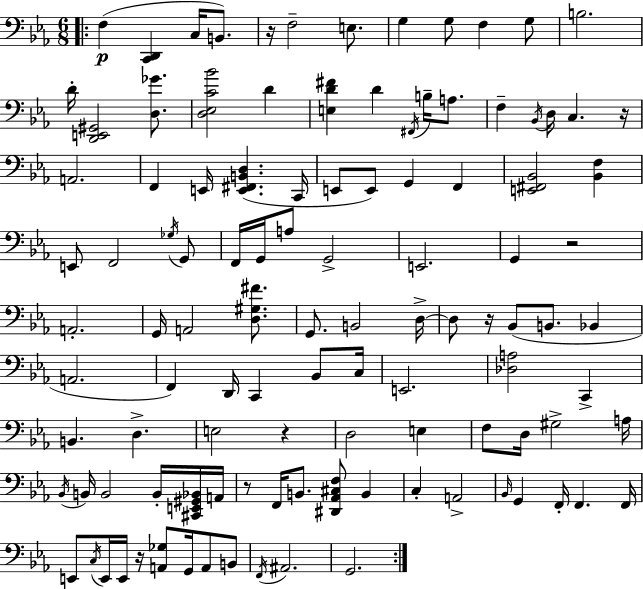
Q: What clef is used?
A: bass